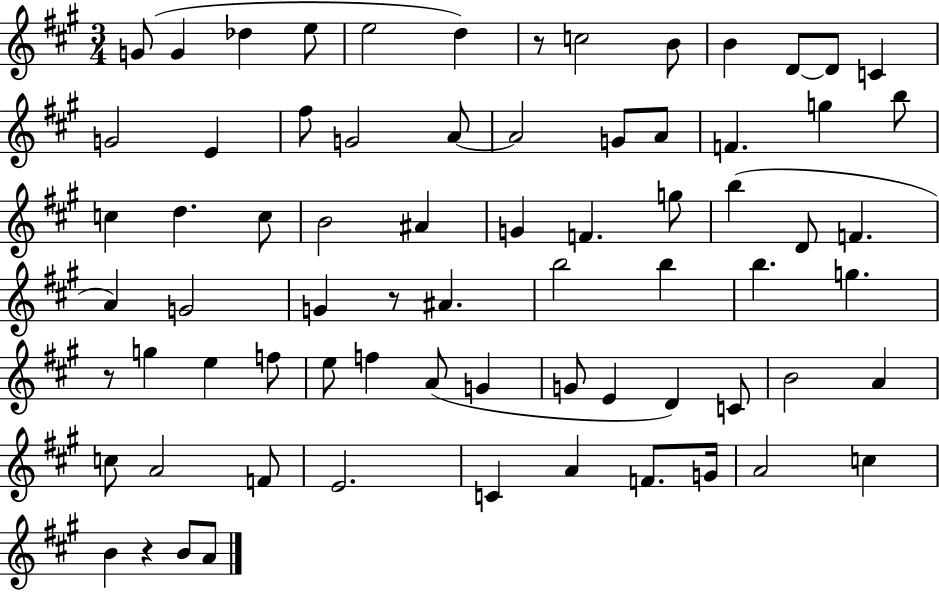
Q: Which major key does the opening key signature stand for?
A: A major